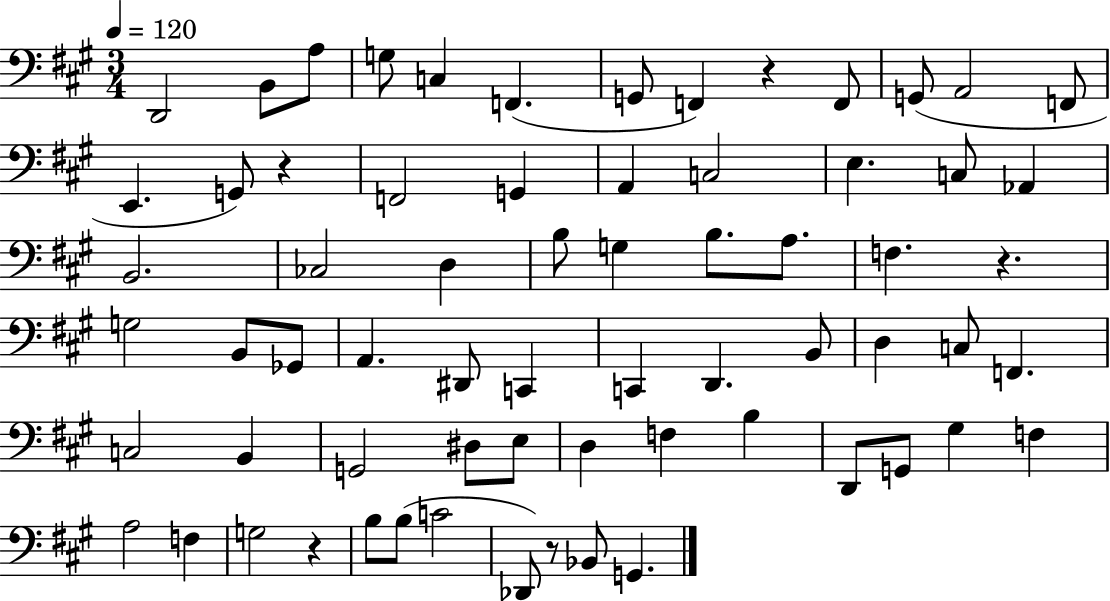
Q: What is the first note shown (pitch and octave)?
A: D2